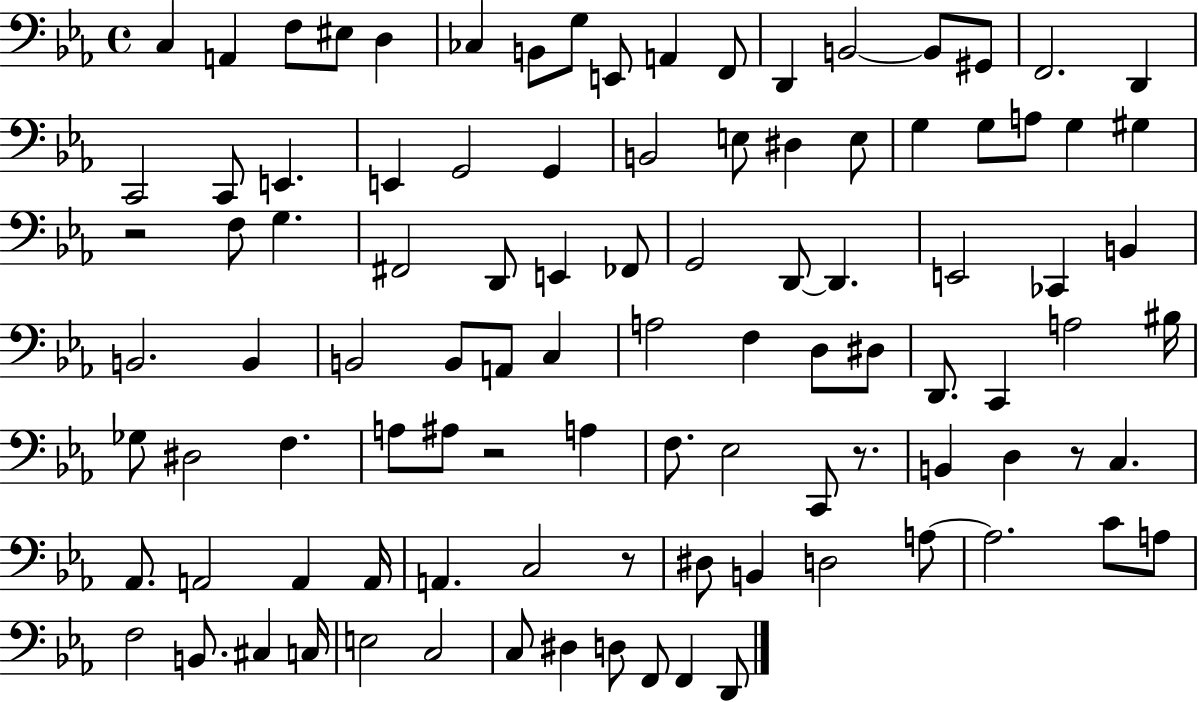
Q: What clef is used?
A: bass